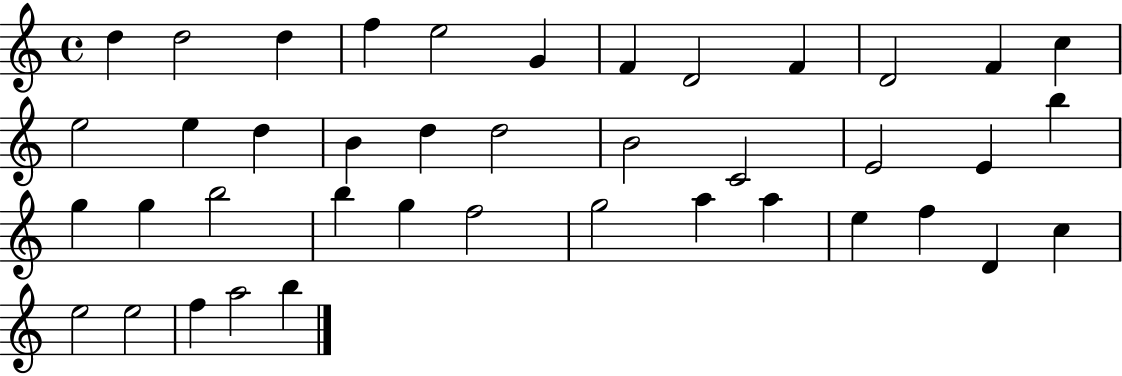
X:1
T:
M:C
L:1/8
K:C
d2 d4 d2 | f2 e4 G2 | F2 D4 F2 | D4 F2 c2 |
e4 e2 d2 | B2 d2 d4 | B4 C4 | E4 E2 b2 |
g2 g2 b4 | b2 g2 f4 | g4 a2 a2 | e2 f2 D2 c2 |
e4 e4 | f2 a4 b2 |]